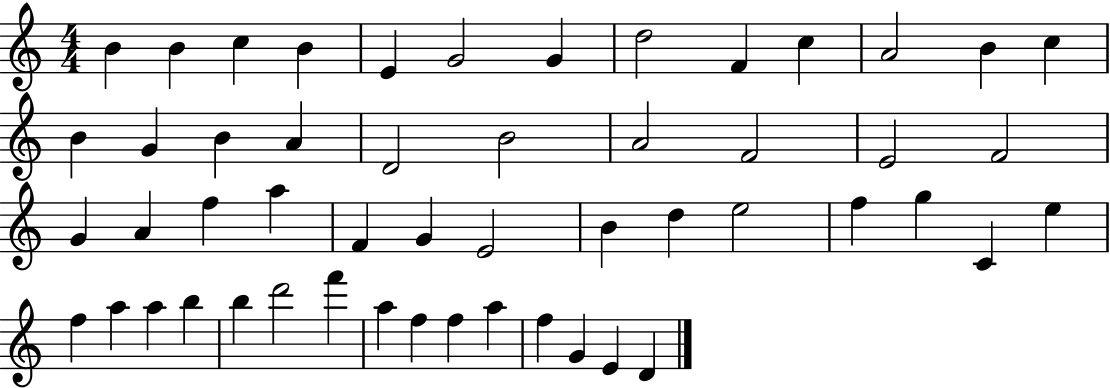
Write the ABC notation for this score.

X:1
T:
M:4/4
L:1/8
K:C
B2 B2 c2 B2 | E2 G4 G2 | d4 F2 c2 | A4 B2 c2 |
B2 G2 B2 A2 | D4 B4 | A4 F4 | E4 F4 |
G2 A2 f2 a2 | F2 G2 E4 | B2 d2 e4 | f2 g2 C2 e2 |
f2 a2 a2 b2 | b2 d'4 f'2 | a2 f2 f2 a2 | f2 G2 E2 D2 |]